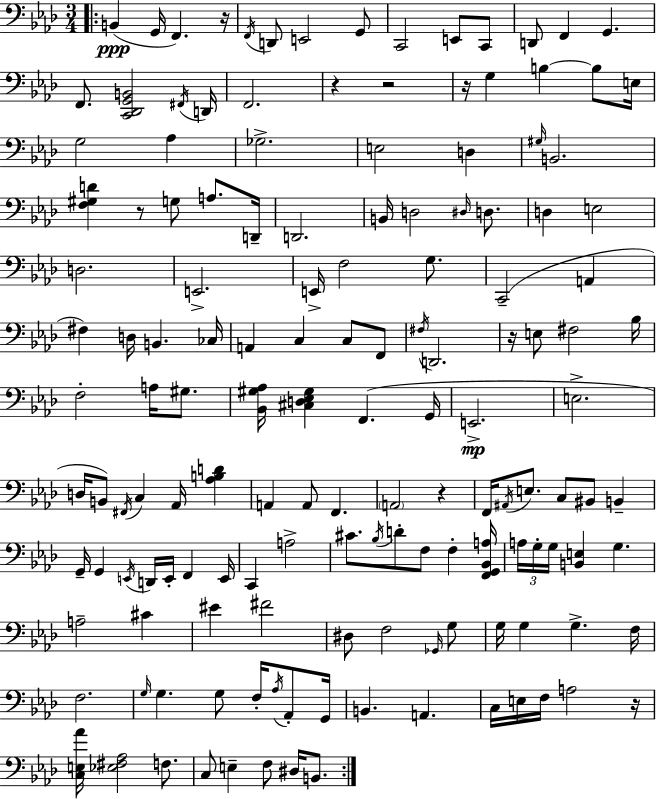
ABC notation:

X:1
T:
M:3/4
L:1/8
K:Ab clef=bass
|: (!ppp!=B,,2 G,,/2 F,,3) z/2 | {/F,,/2} =D,, =E,,4 G,, | C,,4 =E,, C,, | =D,, F,,2 G,,3 |
F,,3/2 [C,,D,,G,,=B,,]4 {/^F,,/2} =D,,/2 | F,,6 | z2 z4 | z/2 G,2 =B,2- =B, =E,/2 |
G,4 A,2 | !accent!_G,6 | =E,4 =D,2 | {^G,/2} =B,,6 |
[F,^G,=D]2 z =G, =A,3/2 !tenuto!=D,,/2 | =D,,6 | =B,,/2 =D,4 {^D,/2} =D,3/2 | =D,2 =E,4 |
=D,6 | !accent!=E,,6 | !accent!=E,,/2 F,4 G,3/2 | (!tenuto!C,,4 =A,,2 |
^F,2) =D,/2 =B,,3 _C,/2 | =A,,2 C,2 C, F,, | {/^F,/2} =D,,6 | z/2 =E, ^F,4 B,/2 |
.F,4 =A,/2 ^G,3/2 | [B,,^G,A,]/2 [^C,=D,E,^G,]2 (F,,3 =G,,/2 | !mp!!accent!=E,,6 | !accent!=E,6 |
=D,/2 =B,,) {/^F,,/2} C,2 A,,/2 [A,=B,=D]2 | =A,,2 =A,, F,,3 | =A,,4 z2 | F,,/2 {/^A,,/2} =E,3/2 C, ^B,, !tenuto!=B,,2 |
!tenuto!G,,/2 G,,2 {/=E,,/2} =D,,/2 .=E,,/2 F,,2 =E,,/2 | C,,2 !accent!=A,4 | ^C3/2 {/B,/2} .=D F, .F,2 [F,,G,,B,,=A,]/2 | (3=A,/2 .G,/2 G,/2 [=B,,=E,]2 G,3 |
!tenuto!=A,4 ^C2 | ^E2 ^F4 | ^D, F,4 {_G,,/2} =G, | G,/2 G,2 !accent!G,3 F,/2 |
F,6 | {G,/2} G,3 G, .F,/2 {/A,/2} .A,, G,,/2 | =B,,3 =A,,3 | C,/2 =E,/2 F,/2 =A,4 z/2 |
[C,=E,A]/2 [_E,^F,A,]4 =F,3/2 | C, !tenuto!=E,2 F, ^D,/2 =B,,3/2 :|